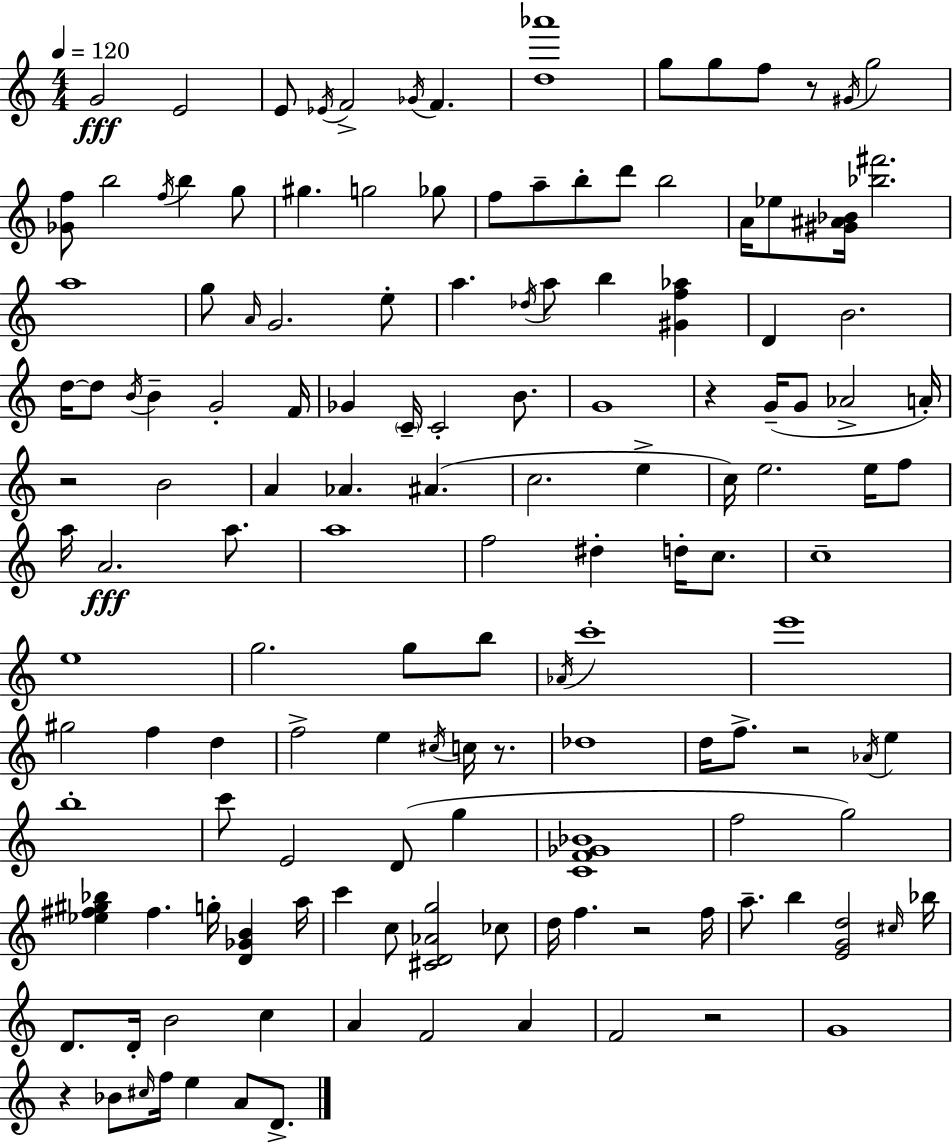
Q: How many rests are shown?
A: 8